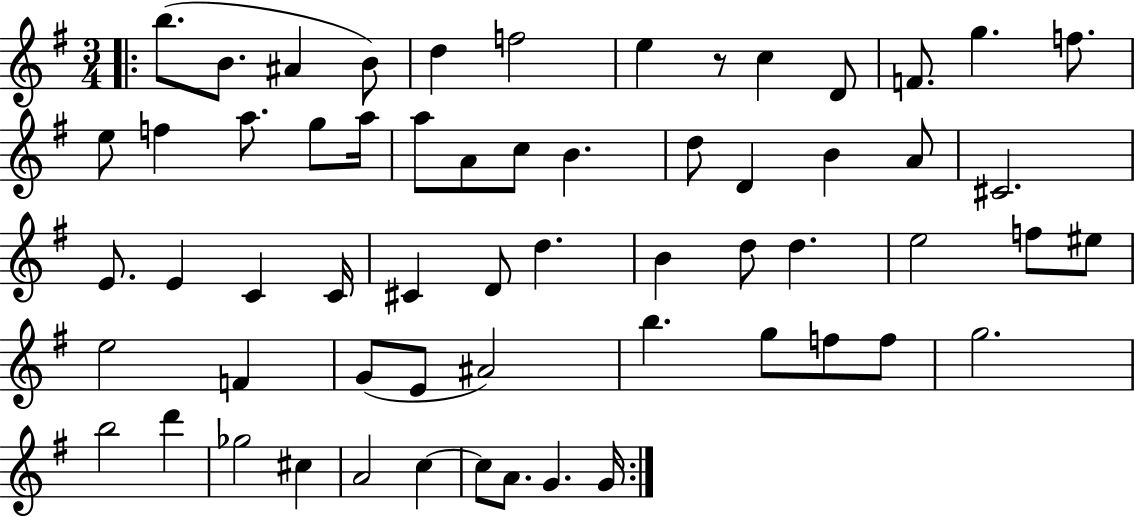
{
  \clef treble
  \numericTimeSignature
  \time 3/4
  \key g \major
  \repeat volta 2 { \bar ".|:" b''8.( b'8. ais'4 b'8) | d''4 f''2 | e''4 r8 c''4 d'8 | f'8. g''4. f''8. | \break e''8 f''4 a''8. g''8 a''16 | a''8 a'8 c''8 b'4. | d''8 d'4 b'4 a'8 | cis'2. | \break e'8. e'4 c'4 c'16 | cis'4 d'8 d''4. | b'4 d''8 d''4. | e''2 f''8 eis''8 | \break e''2 f'4 | g'8( e'8 ais'2) | b''4. g''8 f''8 f''8 | g''2. | \break b''2 d'''4 | ges''2 cis''4 | a'2 c''4~ | c''8 a'8. g'4. g'16 | \break }
}